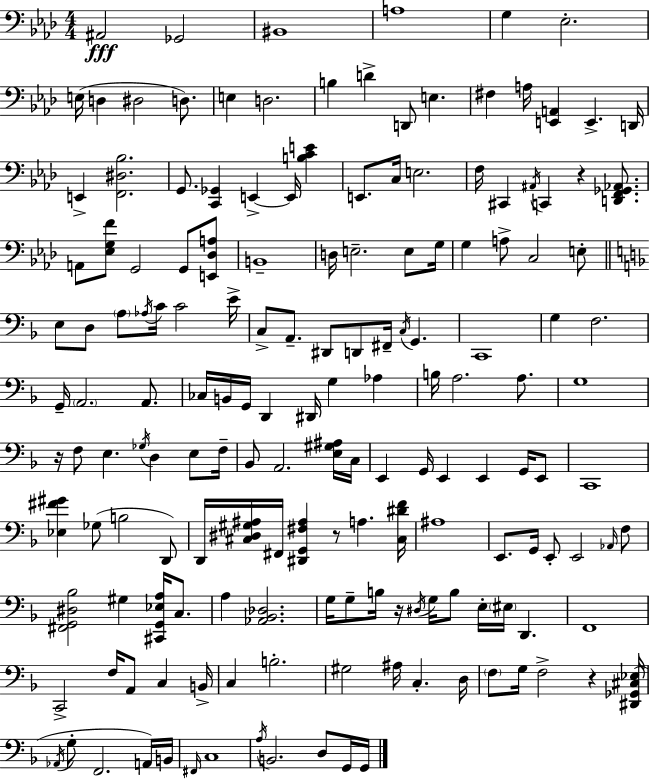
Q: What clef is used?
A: bass